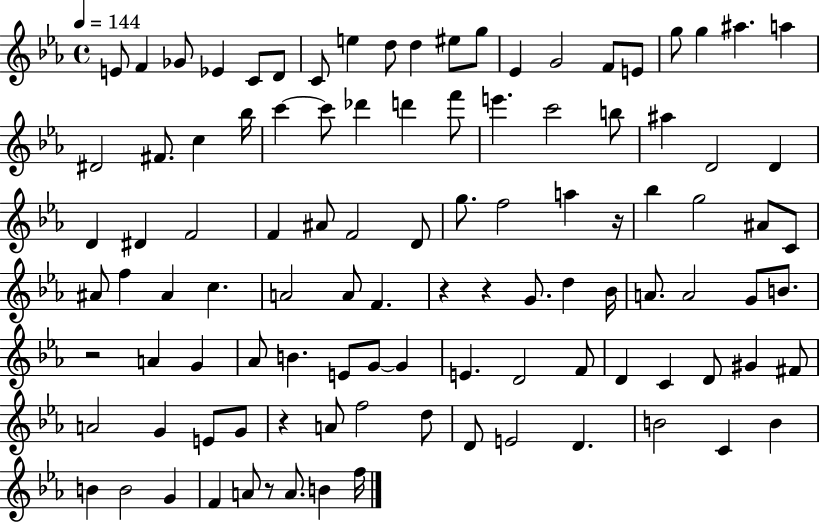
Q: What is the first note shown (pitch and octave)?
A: E4